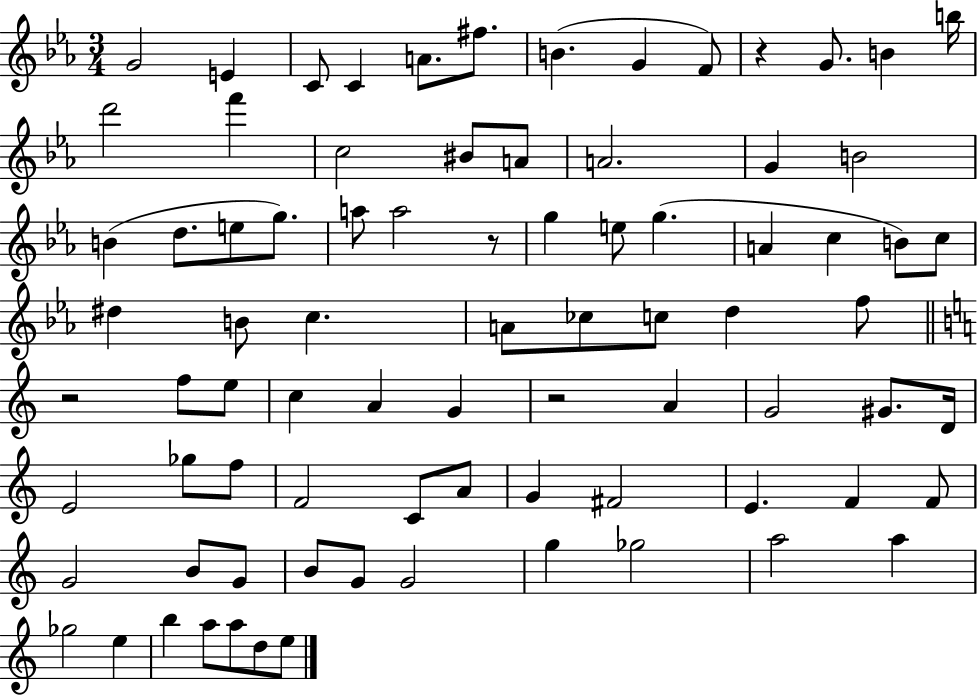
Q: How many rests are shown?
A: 4